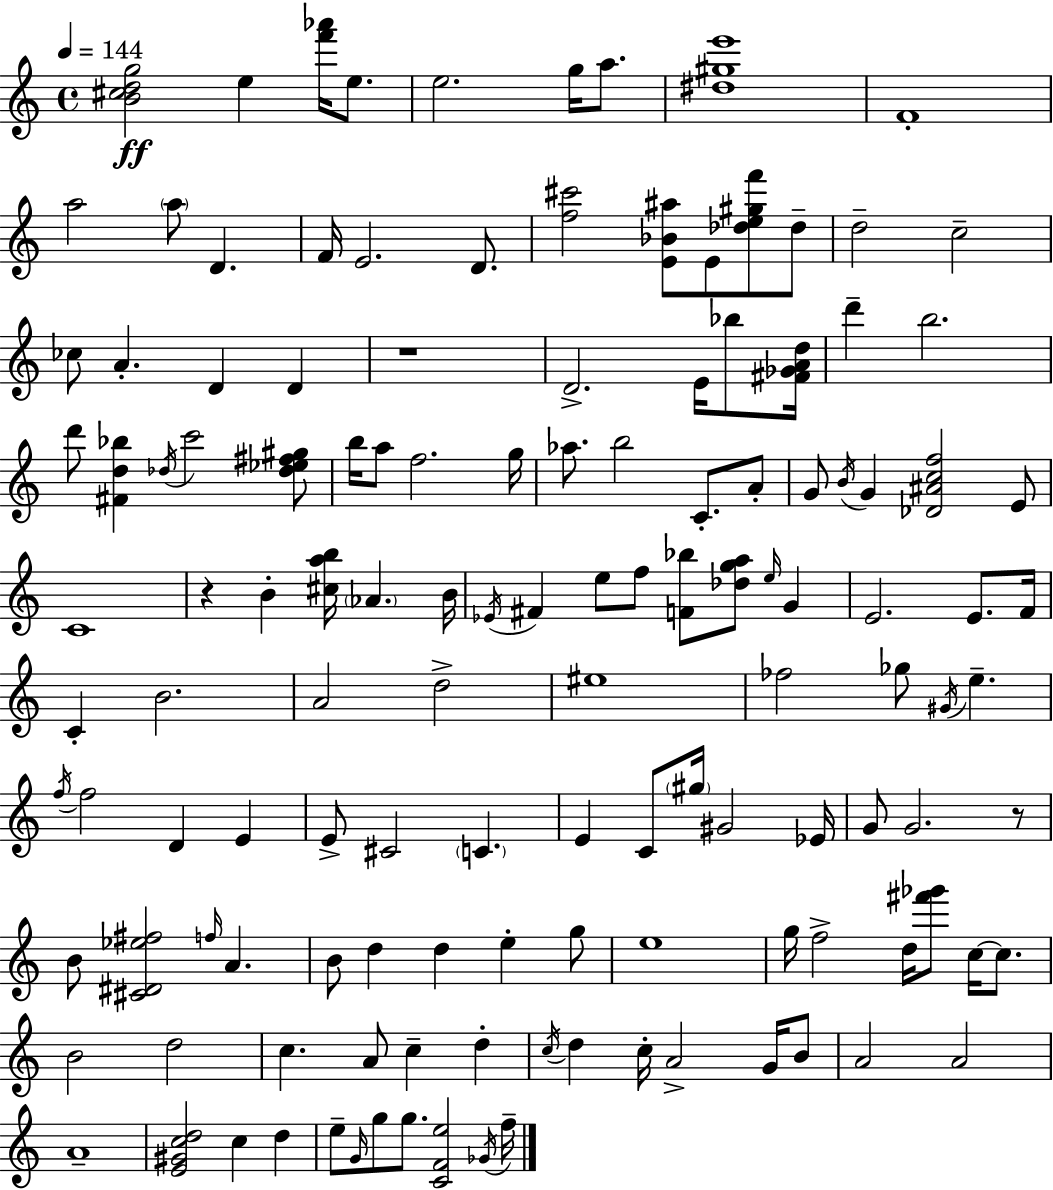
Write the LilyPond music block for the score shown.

{
  \clef treble
  \time 4/4
  \defaultTimeSignature
  \key c \major
  \tempo 4 = 144
  <b' cis'' d'' g''>2\ff e''4 <f''' aes'''>16 e''8. | e''2. g''16 a''8. | <dis'' gis'' e'''>1 | f'1-. | \break a''2 \parenthesize a''8 d'4. | f'16 e'2. d'8. | <f'' cis'''>2 <e' bes' ais''>8 e'8 <des'' e'' gis'' f'''>8 des''8-- | d''2-- c''2-- | \break ces''8 a'4.-. d'4 d'4 | r1 | d'2.-> e'16 bes''8 <fis' ges' a' d''>16 | d'''4-- b''2. | \break d'''8 <fis' d'' bes''>4 \acciaccatura { des''16 } c'''2 <des'' ees'' fis'' gis''>8 | b''16 a''8 f''2. g''16 | aes''8. b''2 c'8.-. a'8-. | g'8 \acciaccatura { b'16 } g'4 <des' ais' c'' f''>2 e'8 | \break c'1 | r4 b'4-. <cis'' a'' b''>16 \parenthesize aes'4. b'16 | \acciaccatura { ees'16 } fis'4 e''8 f''8 <f' bes''>8 <des'' g'' a''>8 \grace { e''16 } g'4 | e'2. e'8. f'16 | \break c'4-. b'2. | a'2 d''2-> | eis''1 | fes''2 ges''8 \acciaccatura { gis'16 } e''4.-- | \break \acciaccatura { f''16 } f''2 d'4 e'4 | e'8-> cis'2 \parenthesize c'4. | e'4 c'8 \parenthesize gis''16 gis'2 ees'16 | g'8 g'2. r8 | \break b'8 <cis' dis' ees'' fis''>2 \grace { f''16 } a'4. | b'8 d''4 d''4 e''4-. g''8 | e''1 | g''16 f''2-> d''16 <fis''' ges'''>8 c''16~ c''8. | \break b'2 d''2 | c''4. a'8 c''4-- d''4-. | \acciaccatura { c''16 } d''4 c''16-. a'2-> g'16 b'8 | a'2 a'2 | \break a'1-- | <e' gis' c'' d''>2 c''4 d''4 | e''8-- \grace { g'16 } g''8 g''8. <c' f' e''>2 \acciaccatura { ges'16 } f''16-- | \bar "|."
}